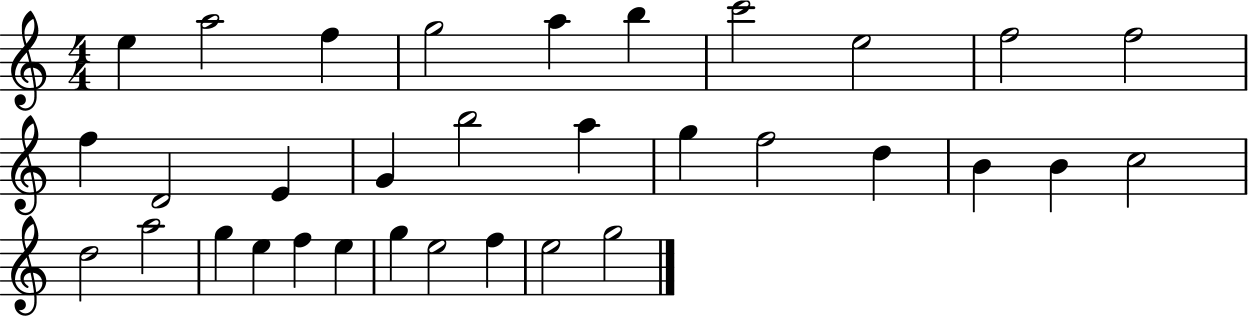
{
  \clef treble
  \numericTimeSignature
  \time 4/4
  \key c \major
  e''4 a''2 f''4 | g''2 a''4 b''4 | c'''2 e''2 | f''2 f''2 | \break f''4 d'2 e'4 | g'4 b''2 a''4 | g''4 f''2 d''4 | b'4 b'4 c''2 | \break d''2 a''2 | g''4 e''4 f''4 e''4 | g''4 e''2 f''4 | e''2 g''2 | \break \bar "|."
}